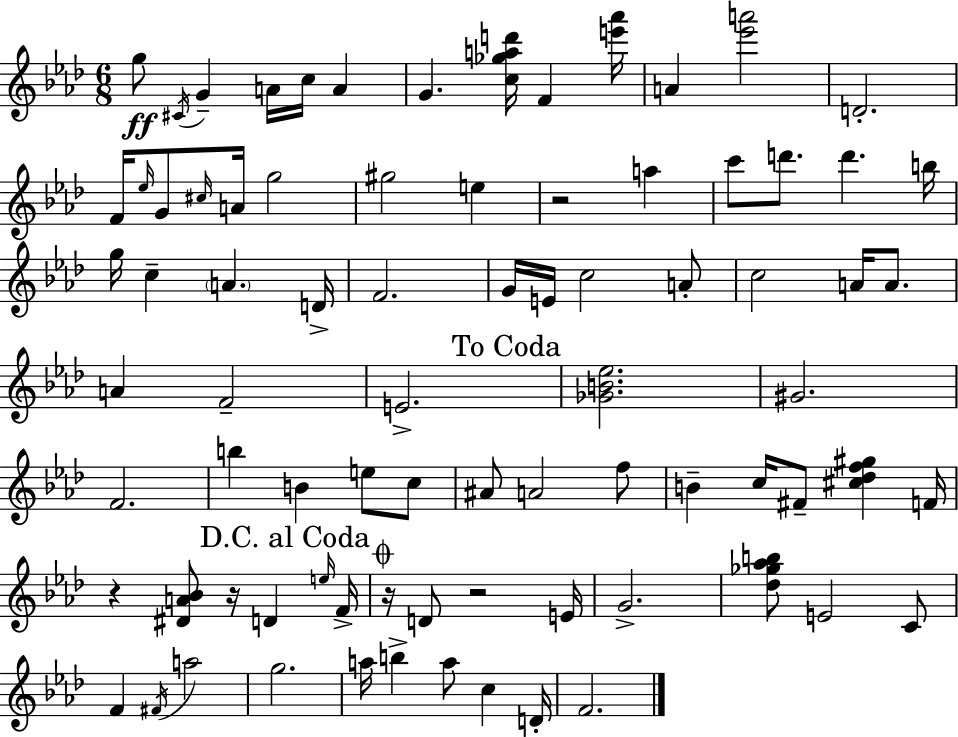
G5/e {C#4/s} G4/q A4/s C5/s A4/q G4/q. [C5,Gb5,A5,D6]/s F4/q [E6,Ab6]/s A4/q [Eb6,A6]/h D4/h. F4/s {Eb5/s} G4/e {C#5/s} A4/s G5/h G#5/h E5/q R/h A5/q C6/e D6/e. D6/q. B5/s G5/s C5/q A4/q. D4/s F4/h. G4/s E4/s C5/h A4/e C5/h A4/s A4/e. A4/q F4/h E4/h. [Gb4,B4,Eb5]/h. G#4/h. F4/h. B5/q B4/q E5/e C5/e A#4/e A4/h F5/e B4/q C5/s F#4/e [C#5,Db5,F5,G#5]/q F4/s R/q [D#4,A4,Bb4]/e R/s D4/q {E5/s} F4/s R/s D4/e R/h E4/s G4/h. [Db5,Gb5,Ab5,B5]/e E4/h C4/e F4/q {F#4/s} A5/h G5/h. A5/s B5/q A5/e C5/q D4/s F4/h.